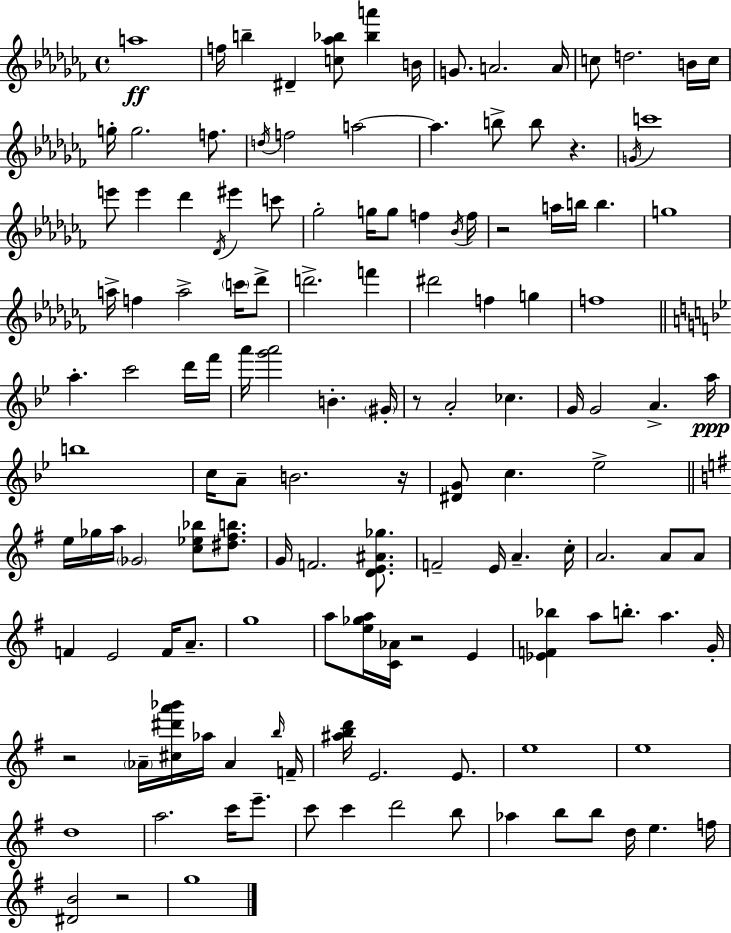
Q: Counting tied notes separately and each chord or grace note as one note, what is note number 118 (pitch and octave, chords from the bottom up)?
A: E6